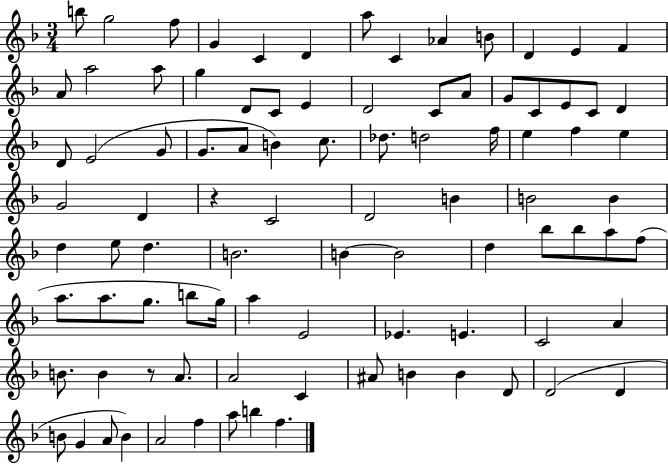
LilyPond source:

{
  \clef treble
  \numericTimeSignature
  \time 3/4
  \key f \major
  b''8 g''2 f''8 | g'4 c'4 d'4 | a''8 c'4 aes'4 b'8 | d'4 e'4 f'4 | \break a'8 a''2 a''8 | g''4 d'8 c'8 e'4 | d'2 c'8 a'8 | g'8 c'8 e'8 c'8 d'4 | \break d'8 e'2( g'8 | g'8. a'8 b'4) c''8. | des''8. d''2 f''16 | e''4 f''4 e''4 | \break g'2 d'4 | r4 c'2 | d'2 b'4 | b'2 b'4 | \break d''4 e''8 d''4. | b'2. | b'4~ b'2 | d''4 bes''8 bes''8 a''8 f''8( | \break a''8. a''8. g''8. b''8 g''16) | a''4 e'2 | ees'4. e'4. | c'2 a'4 | \break b'8. b'4 r8 a'8. | a'2 c'4 | ais'8 b'4 b'4 d'8 | d'2( d'4 | \break b'8 g'4 a'8 b'4) | a'2 f''4 | a''8 b''4 f''4. | \bar "|."
}